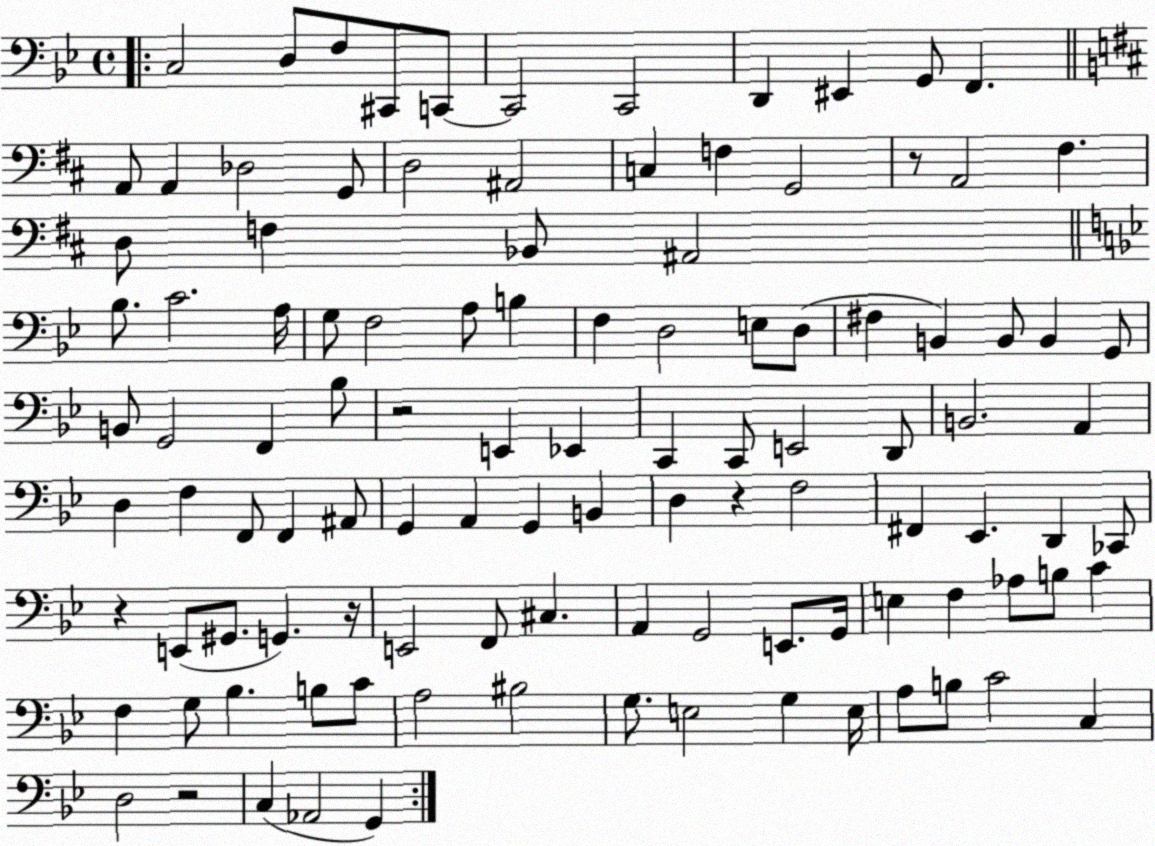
X:1
T:
M:C
L:1/8
K:Bb clef=bass
|: C,4 D, F, ^C,, =C,,- | C,,4 C,,4 | D,,2 ^E,,2 G,, F,,3 ||
K:Bm clef=bass
A,, A,,2 _D,4 G,, | D,4 ^A,,4 | =C,2 =F,2 G,,4 | z A,,4 F,3 |
D, =F,2 _B,, ^A,,4 ||
K:Gm clef=bass
B,3/2 C6 A,/2 | G, F,4 A, =B,2 | F,2 D,4 =E, (D, | ^F,2 =B,,2) =B,, =B,,2 G,, |
=B,, G,,4 F,,2 _B, | z4 =E,,2 _E,,2 | C,,2 C,, =E,,4 D,, | =B,,6 A,,2 |
D,2 F,2 F,, F,,2 ^A,, | G,,2 A,,2 G,,2 =B,,2 | D,2 z2 F,4 | ^F,,2 E,,3 D,,2 _C,, |
z2 (=E,, ^G,,3/2 =G,,3) z/2 | =E,,4 F,, ^C,3 | A,,2 G,,4 =E,,3/2 G,,/2 | =E,2 F,2 _A, =B, C2 |
F,2 G, B,3 =B, C | A,4 ^B,4 | G,3/2 =E,4 G,2 =E,/2 | A, =B, C4 C,2 |
D,4 z4 | (C,2 _A,,4 G,,2) :|